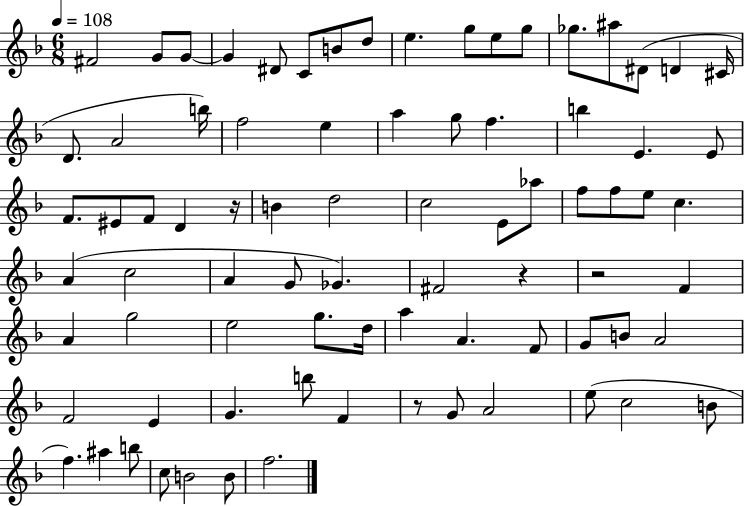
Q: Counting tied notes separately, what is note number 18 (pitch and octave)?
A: D4